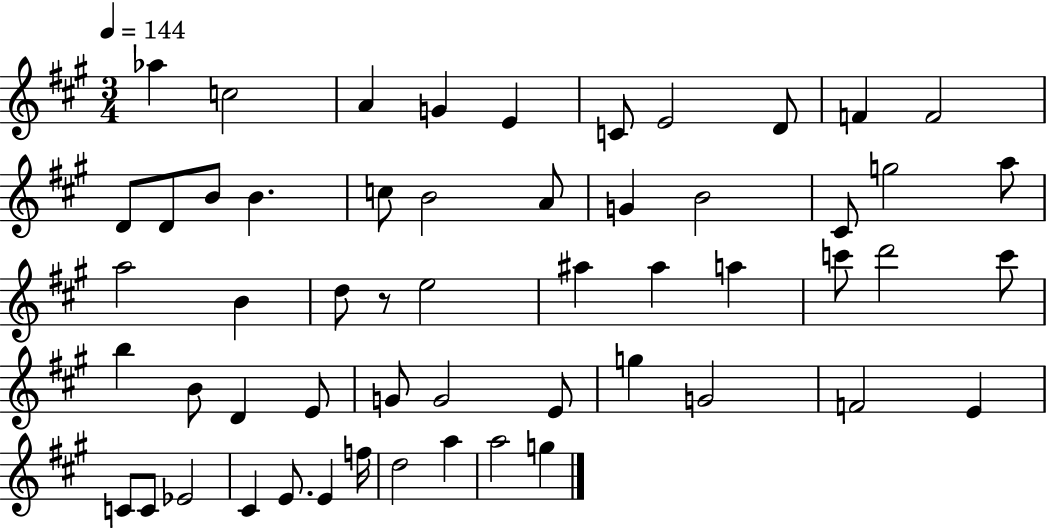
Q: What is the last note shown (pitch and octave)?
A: G5